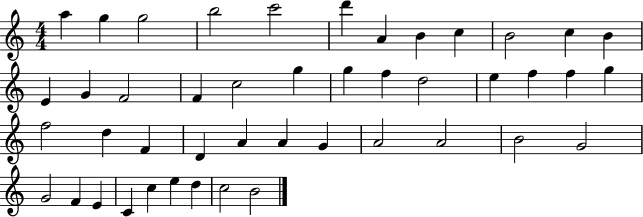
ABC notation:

X:1
T:
M:4/4
L:1/8
K:C
a2 g2 g4 | b4 c'4 | d'2 A2 B2 c2 | B4 c2 B2 |
E2 G2 F4 | F2 c4 g2 | g2 f2 d4 | e2 f2 f2 g2 |
f4 d2 F2 | D2 A2 A2 G2 | A4 A4 | B4 G4 |
G4 F2 E2 | C2 c2 e2 d2 | c4 B4 |]